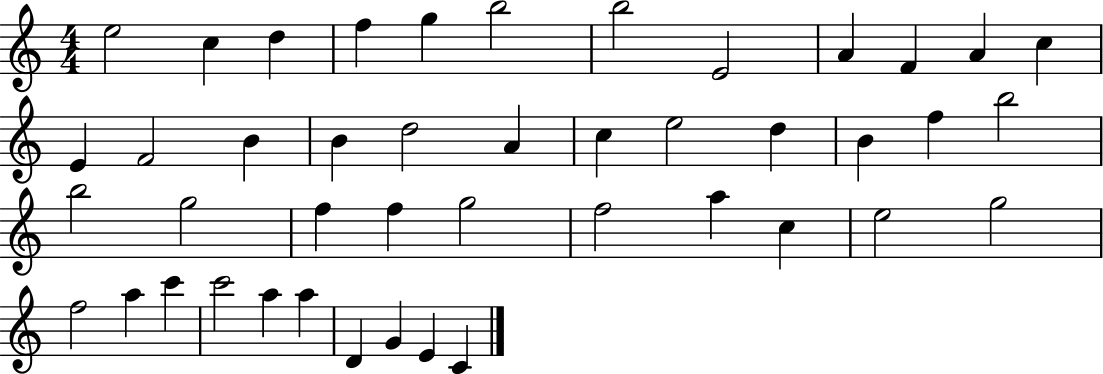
{
  \clef treble
  \numericTimeSignature
  \time 4/4
  \key c \major
  e''2 c''4 d''4 | f''4 g''4 b''2 | b''2 e'2 | a'4 f'4 a'4 c''4 | \break e'4 f'2 b'4 | b'4 d''2 a'4 | c''4 e''2 d''4 | b'4 f''4 b''2 | \break b''2 g''2 | f''4 f''4 g''2 | f''2 a''4 c''4 | e''2 g''2 | \break f''2 a''4 c'''4 | c'''2 a''4 a''4 | d'4 g'4 e'4 c'4 | \bar "|."
}